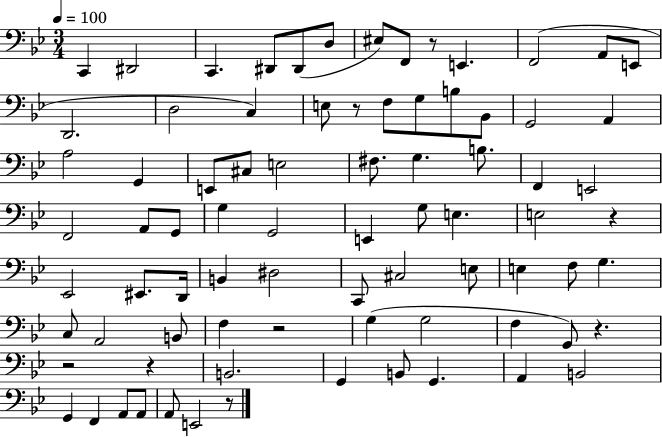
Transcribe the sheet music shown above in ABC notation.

X:1
T:
M:3/4
L:1/8
Q:1/4=100
K:Bb clef=bass
C,,2 ^D,,4 | C,,3 ^D,, (^D,, =D, | ^E,) F,, z =E,,3 | (F,,4 A,, =E,, |
D,,6 | D,4 C,2) | =E, z F, G, =B, _B,, | G,,4 A,,2 |
A,4 G,,2 | =E,, ^C, =E,4 | ^F,3/2 G,3 =B,3/2 | F,,2 =E,,4 |
F,,4 A,, G,, | G,2 G,,4 | =E,,2 G, =E,3 | =E,4 z2 |
E,,4 ^E,,3/2 D,,/2 | =B,,2 ^D,4 | C,, ^C,4 =E, | =E,2 F, G,3 |
C, A,,4 =B,, | F,2 z4 | (G,2 G,4 | F,2 G,,) z3 |
z4 z2 | =B,,6 | G,,2 =B,, G,,3 | A,,2 =B,,4 |
G,,2 F,,2 A,, A,, | A,, =E,,4 z |]